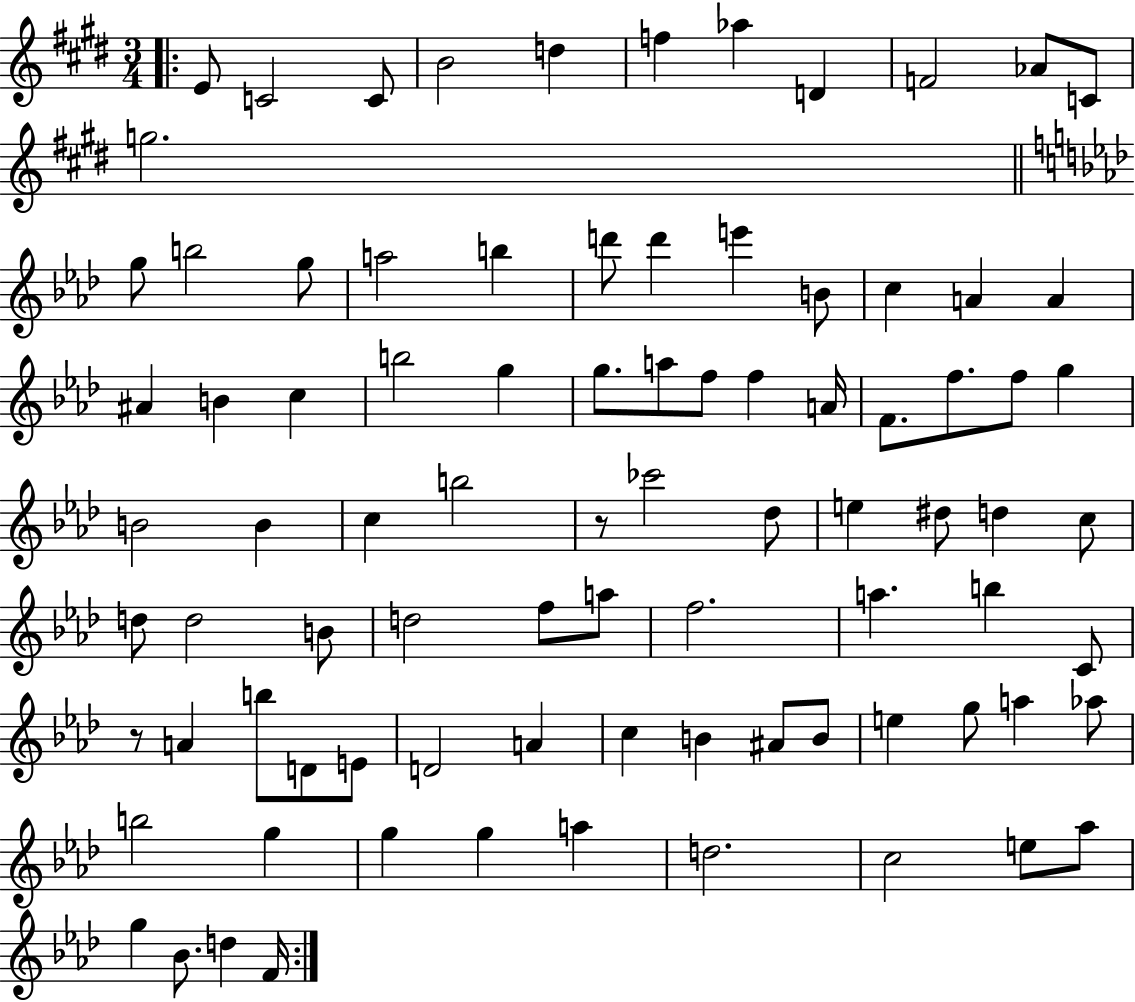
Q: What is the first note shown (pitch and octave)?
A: E4